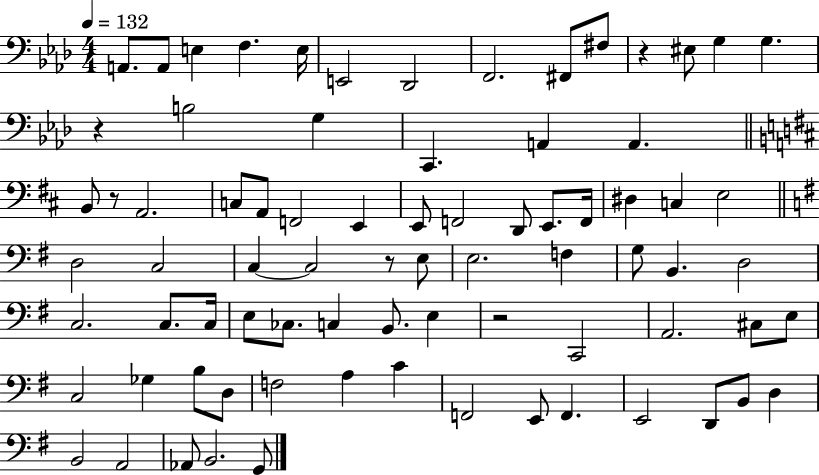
X:1
T:
M:4/4
L:1/8
Q:1/4=132
K:Ab clef=bass
=A,,3/2 =A,, =E,2 F,3 =E,/2 | =E,,4 D,,4 | F,,6 ^F,, ^F, | z2 ^E, G,2 G,3 |
z2 =B,4 G,2 | C,,3 =A,,2 =A,,3 ||
K:D clef=bass
B,, z A,,6 | =C, A,, =F,,4 E,,2 | E,, =F,,4 D,, E,,3/2 =F,,/2 | ^D,2 =C,2 E,4 ||
K:G clef=bass
D,4 C,4 | C,2- C,4 z E, | E,6 =F,2 | G, B,,3 D,4 |
C,6 C,3/2 C,/2 | E, _C,3/2 =C,2 B,,3/2 E,2 | z4 C,,4 | A,,6 ^C, E, |
C,4 _G,2 B, D, | =F,4 A,2 C2 | =F,,4 E,, =F,,3 | E,,4 D,, B,, D,2 |
B,,4 A,,4 | _A,, B,,6 G,, |]